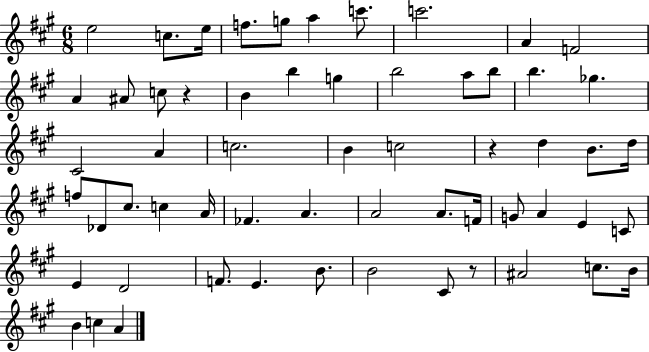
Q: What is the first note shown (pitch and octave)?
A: E5